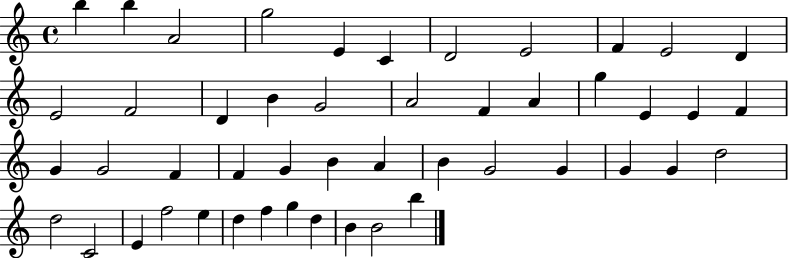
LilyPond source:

{
  \clef treble
  \time 4/4
  \defaultTimeSignature
  \key c \major
  b''4 b''4 a'2 | g''2 e'4 c'4 | d'2 e'2 | f'4 e'2 d'4 | \break e'2 f'2 | d'4 b'4 g'2 | a'2 f'4 a'4 | g''4 e'4 e'4 f'4 | \break g'4 g'2 f'4 | f'4 g'4 b'4 a'4 | b'4 g'2 g'4 | g'4 g'4 d''2 | \break d''2 c'2 | e'4 f''2 e''4 | d''4 f''4 g''4 d''4 | b'4 b'2 b''4 | \break \bar "|."
}